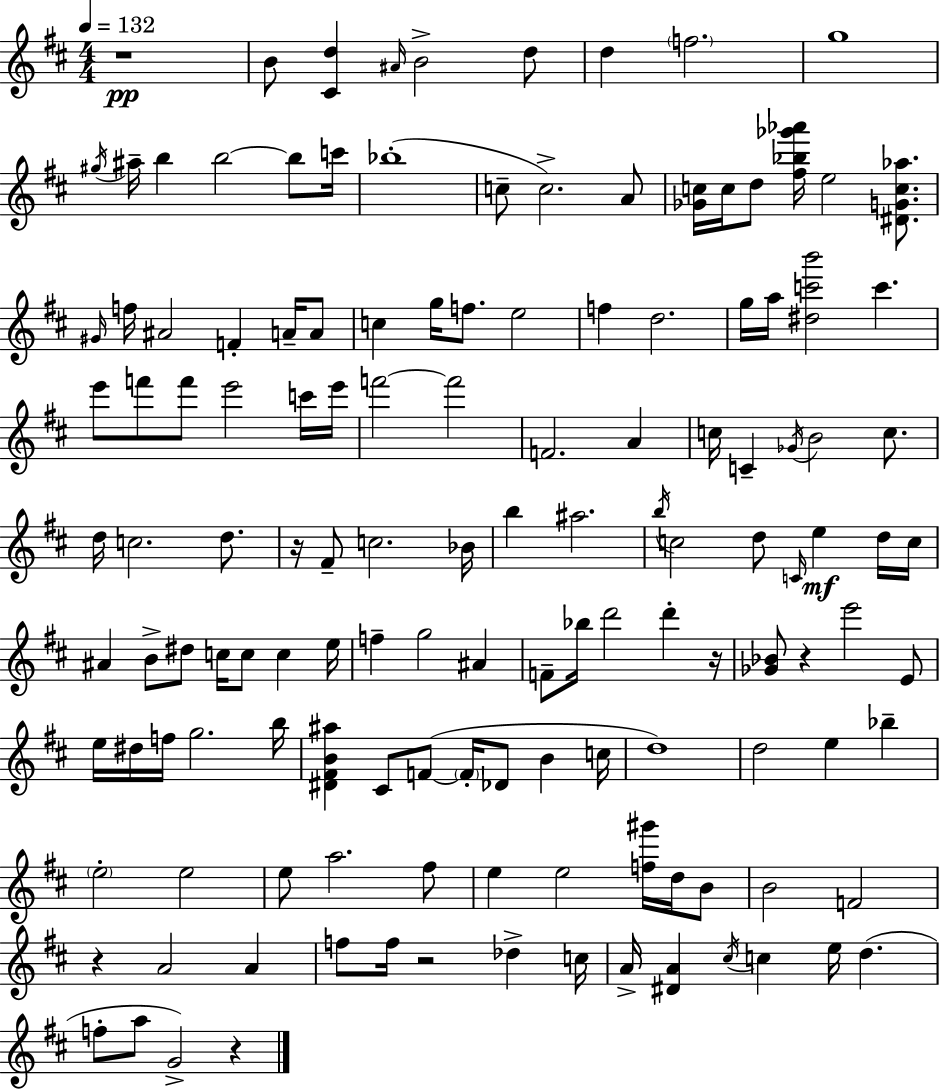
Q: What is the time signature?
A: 4/4